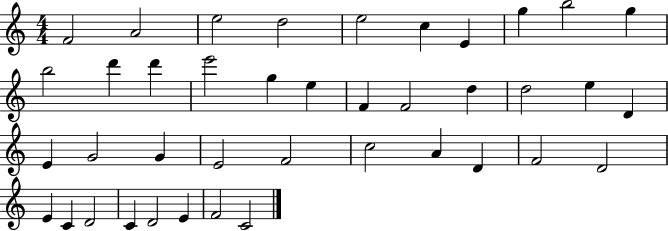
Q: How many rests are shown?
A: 0